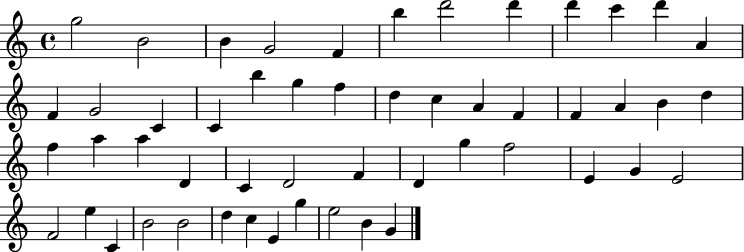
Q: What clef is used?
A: treble